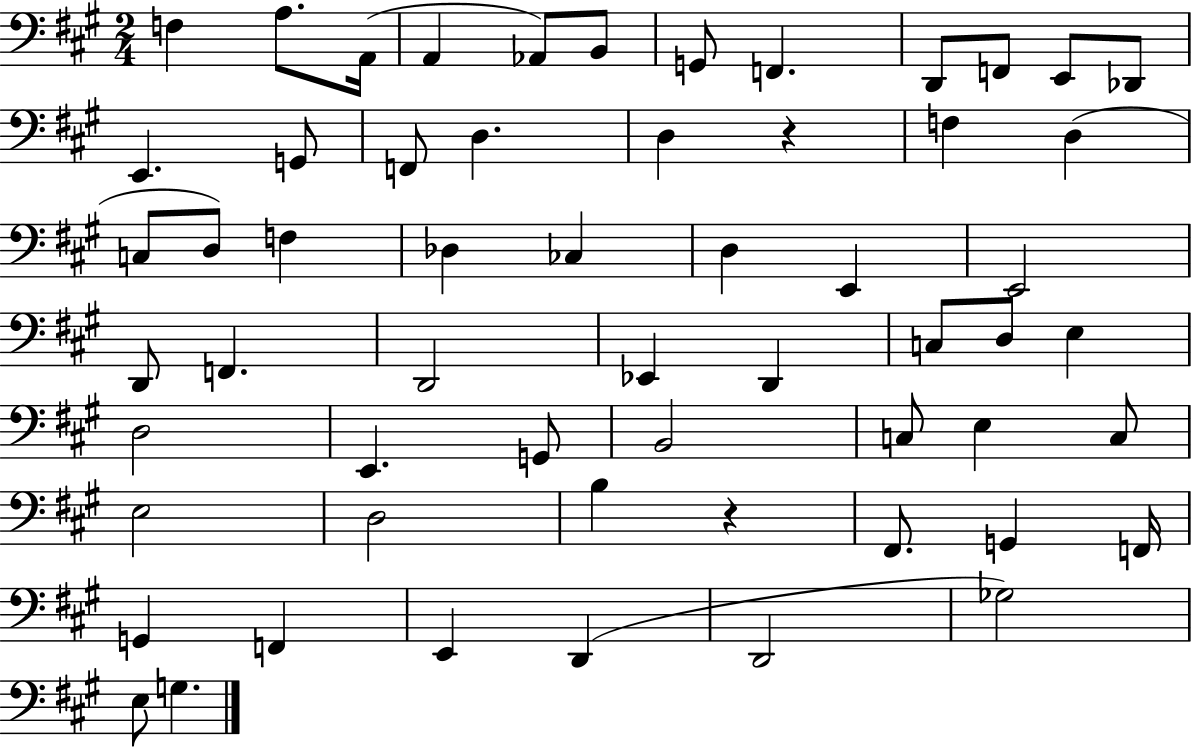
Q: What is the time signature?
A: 2/4